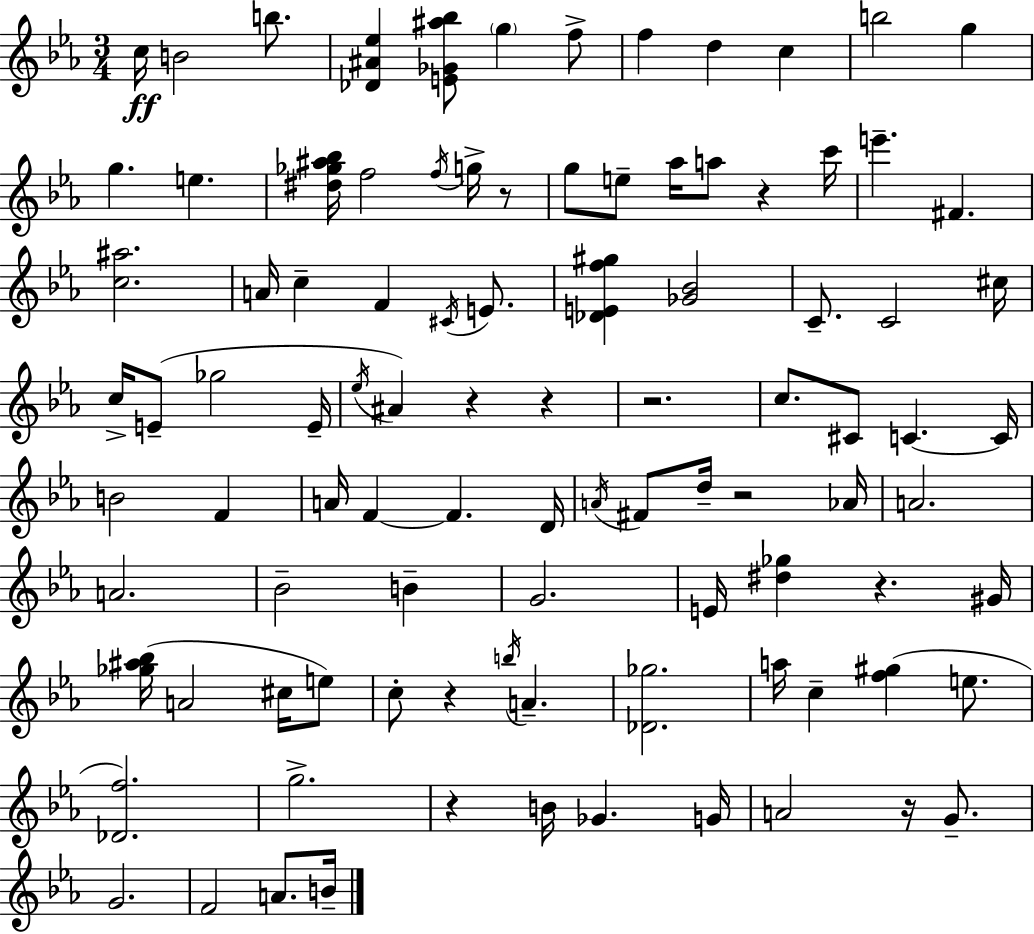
X:1
T:
M:3/4
L:1/8
K:Cm
!ff!c/2 =B4 =b3/2 | [_D^Ae]2 [=E_G^ab] =g2 !accent!f | f2 d2 c2 | =b4 g2 |
g3 =e3 | [^d_g^ab]/2 f4 {/f/2} !accent!=g/2 z | g !tenuto!=e a/2 =a z2 c'/2 | !tenuto!=e'3 ^F3 |
[c^a]6 | =A/2 !tenuto!c2 F2 {/^C/2} =E3/2 | [_D=Ef^g]2 [_GB]4 | !tenuto!C3/2 C4 ^c/2 |
!accent!c/2 (!tenuto!=E _g4 !tenuto!=E/2 | {/e/2} ^A2) z2 z2 | z6 | c3/2 ^C =C3- =C/2 |
=B4 F2 | =A/2 F2- F3 D/2 | {/=A/2} ^F !tenuto!d/2 z4 _A/2 | =A6 |
=A6 | !tenuto!B4 !tenuto!=B2 | G6 | =E/2 [^d_g]2 z3 ^G/2 |
([_g^ab]/2 =A4 ^c/2 =e) | .c z2 {/=b/2} !tenuto!=A3 | [_D_g]6 | =a/2 !tenuto!c2 ([f^g]2 =e3/2 |
[_Df]6) | !accent!g6 | z2 =B/2 _G3 =G/2 | =A4 z/2 !tenuto!G3/2 |
G6 | F4 =A3/2 !tenuto!=B/2 |]